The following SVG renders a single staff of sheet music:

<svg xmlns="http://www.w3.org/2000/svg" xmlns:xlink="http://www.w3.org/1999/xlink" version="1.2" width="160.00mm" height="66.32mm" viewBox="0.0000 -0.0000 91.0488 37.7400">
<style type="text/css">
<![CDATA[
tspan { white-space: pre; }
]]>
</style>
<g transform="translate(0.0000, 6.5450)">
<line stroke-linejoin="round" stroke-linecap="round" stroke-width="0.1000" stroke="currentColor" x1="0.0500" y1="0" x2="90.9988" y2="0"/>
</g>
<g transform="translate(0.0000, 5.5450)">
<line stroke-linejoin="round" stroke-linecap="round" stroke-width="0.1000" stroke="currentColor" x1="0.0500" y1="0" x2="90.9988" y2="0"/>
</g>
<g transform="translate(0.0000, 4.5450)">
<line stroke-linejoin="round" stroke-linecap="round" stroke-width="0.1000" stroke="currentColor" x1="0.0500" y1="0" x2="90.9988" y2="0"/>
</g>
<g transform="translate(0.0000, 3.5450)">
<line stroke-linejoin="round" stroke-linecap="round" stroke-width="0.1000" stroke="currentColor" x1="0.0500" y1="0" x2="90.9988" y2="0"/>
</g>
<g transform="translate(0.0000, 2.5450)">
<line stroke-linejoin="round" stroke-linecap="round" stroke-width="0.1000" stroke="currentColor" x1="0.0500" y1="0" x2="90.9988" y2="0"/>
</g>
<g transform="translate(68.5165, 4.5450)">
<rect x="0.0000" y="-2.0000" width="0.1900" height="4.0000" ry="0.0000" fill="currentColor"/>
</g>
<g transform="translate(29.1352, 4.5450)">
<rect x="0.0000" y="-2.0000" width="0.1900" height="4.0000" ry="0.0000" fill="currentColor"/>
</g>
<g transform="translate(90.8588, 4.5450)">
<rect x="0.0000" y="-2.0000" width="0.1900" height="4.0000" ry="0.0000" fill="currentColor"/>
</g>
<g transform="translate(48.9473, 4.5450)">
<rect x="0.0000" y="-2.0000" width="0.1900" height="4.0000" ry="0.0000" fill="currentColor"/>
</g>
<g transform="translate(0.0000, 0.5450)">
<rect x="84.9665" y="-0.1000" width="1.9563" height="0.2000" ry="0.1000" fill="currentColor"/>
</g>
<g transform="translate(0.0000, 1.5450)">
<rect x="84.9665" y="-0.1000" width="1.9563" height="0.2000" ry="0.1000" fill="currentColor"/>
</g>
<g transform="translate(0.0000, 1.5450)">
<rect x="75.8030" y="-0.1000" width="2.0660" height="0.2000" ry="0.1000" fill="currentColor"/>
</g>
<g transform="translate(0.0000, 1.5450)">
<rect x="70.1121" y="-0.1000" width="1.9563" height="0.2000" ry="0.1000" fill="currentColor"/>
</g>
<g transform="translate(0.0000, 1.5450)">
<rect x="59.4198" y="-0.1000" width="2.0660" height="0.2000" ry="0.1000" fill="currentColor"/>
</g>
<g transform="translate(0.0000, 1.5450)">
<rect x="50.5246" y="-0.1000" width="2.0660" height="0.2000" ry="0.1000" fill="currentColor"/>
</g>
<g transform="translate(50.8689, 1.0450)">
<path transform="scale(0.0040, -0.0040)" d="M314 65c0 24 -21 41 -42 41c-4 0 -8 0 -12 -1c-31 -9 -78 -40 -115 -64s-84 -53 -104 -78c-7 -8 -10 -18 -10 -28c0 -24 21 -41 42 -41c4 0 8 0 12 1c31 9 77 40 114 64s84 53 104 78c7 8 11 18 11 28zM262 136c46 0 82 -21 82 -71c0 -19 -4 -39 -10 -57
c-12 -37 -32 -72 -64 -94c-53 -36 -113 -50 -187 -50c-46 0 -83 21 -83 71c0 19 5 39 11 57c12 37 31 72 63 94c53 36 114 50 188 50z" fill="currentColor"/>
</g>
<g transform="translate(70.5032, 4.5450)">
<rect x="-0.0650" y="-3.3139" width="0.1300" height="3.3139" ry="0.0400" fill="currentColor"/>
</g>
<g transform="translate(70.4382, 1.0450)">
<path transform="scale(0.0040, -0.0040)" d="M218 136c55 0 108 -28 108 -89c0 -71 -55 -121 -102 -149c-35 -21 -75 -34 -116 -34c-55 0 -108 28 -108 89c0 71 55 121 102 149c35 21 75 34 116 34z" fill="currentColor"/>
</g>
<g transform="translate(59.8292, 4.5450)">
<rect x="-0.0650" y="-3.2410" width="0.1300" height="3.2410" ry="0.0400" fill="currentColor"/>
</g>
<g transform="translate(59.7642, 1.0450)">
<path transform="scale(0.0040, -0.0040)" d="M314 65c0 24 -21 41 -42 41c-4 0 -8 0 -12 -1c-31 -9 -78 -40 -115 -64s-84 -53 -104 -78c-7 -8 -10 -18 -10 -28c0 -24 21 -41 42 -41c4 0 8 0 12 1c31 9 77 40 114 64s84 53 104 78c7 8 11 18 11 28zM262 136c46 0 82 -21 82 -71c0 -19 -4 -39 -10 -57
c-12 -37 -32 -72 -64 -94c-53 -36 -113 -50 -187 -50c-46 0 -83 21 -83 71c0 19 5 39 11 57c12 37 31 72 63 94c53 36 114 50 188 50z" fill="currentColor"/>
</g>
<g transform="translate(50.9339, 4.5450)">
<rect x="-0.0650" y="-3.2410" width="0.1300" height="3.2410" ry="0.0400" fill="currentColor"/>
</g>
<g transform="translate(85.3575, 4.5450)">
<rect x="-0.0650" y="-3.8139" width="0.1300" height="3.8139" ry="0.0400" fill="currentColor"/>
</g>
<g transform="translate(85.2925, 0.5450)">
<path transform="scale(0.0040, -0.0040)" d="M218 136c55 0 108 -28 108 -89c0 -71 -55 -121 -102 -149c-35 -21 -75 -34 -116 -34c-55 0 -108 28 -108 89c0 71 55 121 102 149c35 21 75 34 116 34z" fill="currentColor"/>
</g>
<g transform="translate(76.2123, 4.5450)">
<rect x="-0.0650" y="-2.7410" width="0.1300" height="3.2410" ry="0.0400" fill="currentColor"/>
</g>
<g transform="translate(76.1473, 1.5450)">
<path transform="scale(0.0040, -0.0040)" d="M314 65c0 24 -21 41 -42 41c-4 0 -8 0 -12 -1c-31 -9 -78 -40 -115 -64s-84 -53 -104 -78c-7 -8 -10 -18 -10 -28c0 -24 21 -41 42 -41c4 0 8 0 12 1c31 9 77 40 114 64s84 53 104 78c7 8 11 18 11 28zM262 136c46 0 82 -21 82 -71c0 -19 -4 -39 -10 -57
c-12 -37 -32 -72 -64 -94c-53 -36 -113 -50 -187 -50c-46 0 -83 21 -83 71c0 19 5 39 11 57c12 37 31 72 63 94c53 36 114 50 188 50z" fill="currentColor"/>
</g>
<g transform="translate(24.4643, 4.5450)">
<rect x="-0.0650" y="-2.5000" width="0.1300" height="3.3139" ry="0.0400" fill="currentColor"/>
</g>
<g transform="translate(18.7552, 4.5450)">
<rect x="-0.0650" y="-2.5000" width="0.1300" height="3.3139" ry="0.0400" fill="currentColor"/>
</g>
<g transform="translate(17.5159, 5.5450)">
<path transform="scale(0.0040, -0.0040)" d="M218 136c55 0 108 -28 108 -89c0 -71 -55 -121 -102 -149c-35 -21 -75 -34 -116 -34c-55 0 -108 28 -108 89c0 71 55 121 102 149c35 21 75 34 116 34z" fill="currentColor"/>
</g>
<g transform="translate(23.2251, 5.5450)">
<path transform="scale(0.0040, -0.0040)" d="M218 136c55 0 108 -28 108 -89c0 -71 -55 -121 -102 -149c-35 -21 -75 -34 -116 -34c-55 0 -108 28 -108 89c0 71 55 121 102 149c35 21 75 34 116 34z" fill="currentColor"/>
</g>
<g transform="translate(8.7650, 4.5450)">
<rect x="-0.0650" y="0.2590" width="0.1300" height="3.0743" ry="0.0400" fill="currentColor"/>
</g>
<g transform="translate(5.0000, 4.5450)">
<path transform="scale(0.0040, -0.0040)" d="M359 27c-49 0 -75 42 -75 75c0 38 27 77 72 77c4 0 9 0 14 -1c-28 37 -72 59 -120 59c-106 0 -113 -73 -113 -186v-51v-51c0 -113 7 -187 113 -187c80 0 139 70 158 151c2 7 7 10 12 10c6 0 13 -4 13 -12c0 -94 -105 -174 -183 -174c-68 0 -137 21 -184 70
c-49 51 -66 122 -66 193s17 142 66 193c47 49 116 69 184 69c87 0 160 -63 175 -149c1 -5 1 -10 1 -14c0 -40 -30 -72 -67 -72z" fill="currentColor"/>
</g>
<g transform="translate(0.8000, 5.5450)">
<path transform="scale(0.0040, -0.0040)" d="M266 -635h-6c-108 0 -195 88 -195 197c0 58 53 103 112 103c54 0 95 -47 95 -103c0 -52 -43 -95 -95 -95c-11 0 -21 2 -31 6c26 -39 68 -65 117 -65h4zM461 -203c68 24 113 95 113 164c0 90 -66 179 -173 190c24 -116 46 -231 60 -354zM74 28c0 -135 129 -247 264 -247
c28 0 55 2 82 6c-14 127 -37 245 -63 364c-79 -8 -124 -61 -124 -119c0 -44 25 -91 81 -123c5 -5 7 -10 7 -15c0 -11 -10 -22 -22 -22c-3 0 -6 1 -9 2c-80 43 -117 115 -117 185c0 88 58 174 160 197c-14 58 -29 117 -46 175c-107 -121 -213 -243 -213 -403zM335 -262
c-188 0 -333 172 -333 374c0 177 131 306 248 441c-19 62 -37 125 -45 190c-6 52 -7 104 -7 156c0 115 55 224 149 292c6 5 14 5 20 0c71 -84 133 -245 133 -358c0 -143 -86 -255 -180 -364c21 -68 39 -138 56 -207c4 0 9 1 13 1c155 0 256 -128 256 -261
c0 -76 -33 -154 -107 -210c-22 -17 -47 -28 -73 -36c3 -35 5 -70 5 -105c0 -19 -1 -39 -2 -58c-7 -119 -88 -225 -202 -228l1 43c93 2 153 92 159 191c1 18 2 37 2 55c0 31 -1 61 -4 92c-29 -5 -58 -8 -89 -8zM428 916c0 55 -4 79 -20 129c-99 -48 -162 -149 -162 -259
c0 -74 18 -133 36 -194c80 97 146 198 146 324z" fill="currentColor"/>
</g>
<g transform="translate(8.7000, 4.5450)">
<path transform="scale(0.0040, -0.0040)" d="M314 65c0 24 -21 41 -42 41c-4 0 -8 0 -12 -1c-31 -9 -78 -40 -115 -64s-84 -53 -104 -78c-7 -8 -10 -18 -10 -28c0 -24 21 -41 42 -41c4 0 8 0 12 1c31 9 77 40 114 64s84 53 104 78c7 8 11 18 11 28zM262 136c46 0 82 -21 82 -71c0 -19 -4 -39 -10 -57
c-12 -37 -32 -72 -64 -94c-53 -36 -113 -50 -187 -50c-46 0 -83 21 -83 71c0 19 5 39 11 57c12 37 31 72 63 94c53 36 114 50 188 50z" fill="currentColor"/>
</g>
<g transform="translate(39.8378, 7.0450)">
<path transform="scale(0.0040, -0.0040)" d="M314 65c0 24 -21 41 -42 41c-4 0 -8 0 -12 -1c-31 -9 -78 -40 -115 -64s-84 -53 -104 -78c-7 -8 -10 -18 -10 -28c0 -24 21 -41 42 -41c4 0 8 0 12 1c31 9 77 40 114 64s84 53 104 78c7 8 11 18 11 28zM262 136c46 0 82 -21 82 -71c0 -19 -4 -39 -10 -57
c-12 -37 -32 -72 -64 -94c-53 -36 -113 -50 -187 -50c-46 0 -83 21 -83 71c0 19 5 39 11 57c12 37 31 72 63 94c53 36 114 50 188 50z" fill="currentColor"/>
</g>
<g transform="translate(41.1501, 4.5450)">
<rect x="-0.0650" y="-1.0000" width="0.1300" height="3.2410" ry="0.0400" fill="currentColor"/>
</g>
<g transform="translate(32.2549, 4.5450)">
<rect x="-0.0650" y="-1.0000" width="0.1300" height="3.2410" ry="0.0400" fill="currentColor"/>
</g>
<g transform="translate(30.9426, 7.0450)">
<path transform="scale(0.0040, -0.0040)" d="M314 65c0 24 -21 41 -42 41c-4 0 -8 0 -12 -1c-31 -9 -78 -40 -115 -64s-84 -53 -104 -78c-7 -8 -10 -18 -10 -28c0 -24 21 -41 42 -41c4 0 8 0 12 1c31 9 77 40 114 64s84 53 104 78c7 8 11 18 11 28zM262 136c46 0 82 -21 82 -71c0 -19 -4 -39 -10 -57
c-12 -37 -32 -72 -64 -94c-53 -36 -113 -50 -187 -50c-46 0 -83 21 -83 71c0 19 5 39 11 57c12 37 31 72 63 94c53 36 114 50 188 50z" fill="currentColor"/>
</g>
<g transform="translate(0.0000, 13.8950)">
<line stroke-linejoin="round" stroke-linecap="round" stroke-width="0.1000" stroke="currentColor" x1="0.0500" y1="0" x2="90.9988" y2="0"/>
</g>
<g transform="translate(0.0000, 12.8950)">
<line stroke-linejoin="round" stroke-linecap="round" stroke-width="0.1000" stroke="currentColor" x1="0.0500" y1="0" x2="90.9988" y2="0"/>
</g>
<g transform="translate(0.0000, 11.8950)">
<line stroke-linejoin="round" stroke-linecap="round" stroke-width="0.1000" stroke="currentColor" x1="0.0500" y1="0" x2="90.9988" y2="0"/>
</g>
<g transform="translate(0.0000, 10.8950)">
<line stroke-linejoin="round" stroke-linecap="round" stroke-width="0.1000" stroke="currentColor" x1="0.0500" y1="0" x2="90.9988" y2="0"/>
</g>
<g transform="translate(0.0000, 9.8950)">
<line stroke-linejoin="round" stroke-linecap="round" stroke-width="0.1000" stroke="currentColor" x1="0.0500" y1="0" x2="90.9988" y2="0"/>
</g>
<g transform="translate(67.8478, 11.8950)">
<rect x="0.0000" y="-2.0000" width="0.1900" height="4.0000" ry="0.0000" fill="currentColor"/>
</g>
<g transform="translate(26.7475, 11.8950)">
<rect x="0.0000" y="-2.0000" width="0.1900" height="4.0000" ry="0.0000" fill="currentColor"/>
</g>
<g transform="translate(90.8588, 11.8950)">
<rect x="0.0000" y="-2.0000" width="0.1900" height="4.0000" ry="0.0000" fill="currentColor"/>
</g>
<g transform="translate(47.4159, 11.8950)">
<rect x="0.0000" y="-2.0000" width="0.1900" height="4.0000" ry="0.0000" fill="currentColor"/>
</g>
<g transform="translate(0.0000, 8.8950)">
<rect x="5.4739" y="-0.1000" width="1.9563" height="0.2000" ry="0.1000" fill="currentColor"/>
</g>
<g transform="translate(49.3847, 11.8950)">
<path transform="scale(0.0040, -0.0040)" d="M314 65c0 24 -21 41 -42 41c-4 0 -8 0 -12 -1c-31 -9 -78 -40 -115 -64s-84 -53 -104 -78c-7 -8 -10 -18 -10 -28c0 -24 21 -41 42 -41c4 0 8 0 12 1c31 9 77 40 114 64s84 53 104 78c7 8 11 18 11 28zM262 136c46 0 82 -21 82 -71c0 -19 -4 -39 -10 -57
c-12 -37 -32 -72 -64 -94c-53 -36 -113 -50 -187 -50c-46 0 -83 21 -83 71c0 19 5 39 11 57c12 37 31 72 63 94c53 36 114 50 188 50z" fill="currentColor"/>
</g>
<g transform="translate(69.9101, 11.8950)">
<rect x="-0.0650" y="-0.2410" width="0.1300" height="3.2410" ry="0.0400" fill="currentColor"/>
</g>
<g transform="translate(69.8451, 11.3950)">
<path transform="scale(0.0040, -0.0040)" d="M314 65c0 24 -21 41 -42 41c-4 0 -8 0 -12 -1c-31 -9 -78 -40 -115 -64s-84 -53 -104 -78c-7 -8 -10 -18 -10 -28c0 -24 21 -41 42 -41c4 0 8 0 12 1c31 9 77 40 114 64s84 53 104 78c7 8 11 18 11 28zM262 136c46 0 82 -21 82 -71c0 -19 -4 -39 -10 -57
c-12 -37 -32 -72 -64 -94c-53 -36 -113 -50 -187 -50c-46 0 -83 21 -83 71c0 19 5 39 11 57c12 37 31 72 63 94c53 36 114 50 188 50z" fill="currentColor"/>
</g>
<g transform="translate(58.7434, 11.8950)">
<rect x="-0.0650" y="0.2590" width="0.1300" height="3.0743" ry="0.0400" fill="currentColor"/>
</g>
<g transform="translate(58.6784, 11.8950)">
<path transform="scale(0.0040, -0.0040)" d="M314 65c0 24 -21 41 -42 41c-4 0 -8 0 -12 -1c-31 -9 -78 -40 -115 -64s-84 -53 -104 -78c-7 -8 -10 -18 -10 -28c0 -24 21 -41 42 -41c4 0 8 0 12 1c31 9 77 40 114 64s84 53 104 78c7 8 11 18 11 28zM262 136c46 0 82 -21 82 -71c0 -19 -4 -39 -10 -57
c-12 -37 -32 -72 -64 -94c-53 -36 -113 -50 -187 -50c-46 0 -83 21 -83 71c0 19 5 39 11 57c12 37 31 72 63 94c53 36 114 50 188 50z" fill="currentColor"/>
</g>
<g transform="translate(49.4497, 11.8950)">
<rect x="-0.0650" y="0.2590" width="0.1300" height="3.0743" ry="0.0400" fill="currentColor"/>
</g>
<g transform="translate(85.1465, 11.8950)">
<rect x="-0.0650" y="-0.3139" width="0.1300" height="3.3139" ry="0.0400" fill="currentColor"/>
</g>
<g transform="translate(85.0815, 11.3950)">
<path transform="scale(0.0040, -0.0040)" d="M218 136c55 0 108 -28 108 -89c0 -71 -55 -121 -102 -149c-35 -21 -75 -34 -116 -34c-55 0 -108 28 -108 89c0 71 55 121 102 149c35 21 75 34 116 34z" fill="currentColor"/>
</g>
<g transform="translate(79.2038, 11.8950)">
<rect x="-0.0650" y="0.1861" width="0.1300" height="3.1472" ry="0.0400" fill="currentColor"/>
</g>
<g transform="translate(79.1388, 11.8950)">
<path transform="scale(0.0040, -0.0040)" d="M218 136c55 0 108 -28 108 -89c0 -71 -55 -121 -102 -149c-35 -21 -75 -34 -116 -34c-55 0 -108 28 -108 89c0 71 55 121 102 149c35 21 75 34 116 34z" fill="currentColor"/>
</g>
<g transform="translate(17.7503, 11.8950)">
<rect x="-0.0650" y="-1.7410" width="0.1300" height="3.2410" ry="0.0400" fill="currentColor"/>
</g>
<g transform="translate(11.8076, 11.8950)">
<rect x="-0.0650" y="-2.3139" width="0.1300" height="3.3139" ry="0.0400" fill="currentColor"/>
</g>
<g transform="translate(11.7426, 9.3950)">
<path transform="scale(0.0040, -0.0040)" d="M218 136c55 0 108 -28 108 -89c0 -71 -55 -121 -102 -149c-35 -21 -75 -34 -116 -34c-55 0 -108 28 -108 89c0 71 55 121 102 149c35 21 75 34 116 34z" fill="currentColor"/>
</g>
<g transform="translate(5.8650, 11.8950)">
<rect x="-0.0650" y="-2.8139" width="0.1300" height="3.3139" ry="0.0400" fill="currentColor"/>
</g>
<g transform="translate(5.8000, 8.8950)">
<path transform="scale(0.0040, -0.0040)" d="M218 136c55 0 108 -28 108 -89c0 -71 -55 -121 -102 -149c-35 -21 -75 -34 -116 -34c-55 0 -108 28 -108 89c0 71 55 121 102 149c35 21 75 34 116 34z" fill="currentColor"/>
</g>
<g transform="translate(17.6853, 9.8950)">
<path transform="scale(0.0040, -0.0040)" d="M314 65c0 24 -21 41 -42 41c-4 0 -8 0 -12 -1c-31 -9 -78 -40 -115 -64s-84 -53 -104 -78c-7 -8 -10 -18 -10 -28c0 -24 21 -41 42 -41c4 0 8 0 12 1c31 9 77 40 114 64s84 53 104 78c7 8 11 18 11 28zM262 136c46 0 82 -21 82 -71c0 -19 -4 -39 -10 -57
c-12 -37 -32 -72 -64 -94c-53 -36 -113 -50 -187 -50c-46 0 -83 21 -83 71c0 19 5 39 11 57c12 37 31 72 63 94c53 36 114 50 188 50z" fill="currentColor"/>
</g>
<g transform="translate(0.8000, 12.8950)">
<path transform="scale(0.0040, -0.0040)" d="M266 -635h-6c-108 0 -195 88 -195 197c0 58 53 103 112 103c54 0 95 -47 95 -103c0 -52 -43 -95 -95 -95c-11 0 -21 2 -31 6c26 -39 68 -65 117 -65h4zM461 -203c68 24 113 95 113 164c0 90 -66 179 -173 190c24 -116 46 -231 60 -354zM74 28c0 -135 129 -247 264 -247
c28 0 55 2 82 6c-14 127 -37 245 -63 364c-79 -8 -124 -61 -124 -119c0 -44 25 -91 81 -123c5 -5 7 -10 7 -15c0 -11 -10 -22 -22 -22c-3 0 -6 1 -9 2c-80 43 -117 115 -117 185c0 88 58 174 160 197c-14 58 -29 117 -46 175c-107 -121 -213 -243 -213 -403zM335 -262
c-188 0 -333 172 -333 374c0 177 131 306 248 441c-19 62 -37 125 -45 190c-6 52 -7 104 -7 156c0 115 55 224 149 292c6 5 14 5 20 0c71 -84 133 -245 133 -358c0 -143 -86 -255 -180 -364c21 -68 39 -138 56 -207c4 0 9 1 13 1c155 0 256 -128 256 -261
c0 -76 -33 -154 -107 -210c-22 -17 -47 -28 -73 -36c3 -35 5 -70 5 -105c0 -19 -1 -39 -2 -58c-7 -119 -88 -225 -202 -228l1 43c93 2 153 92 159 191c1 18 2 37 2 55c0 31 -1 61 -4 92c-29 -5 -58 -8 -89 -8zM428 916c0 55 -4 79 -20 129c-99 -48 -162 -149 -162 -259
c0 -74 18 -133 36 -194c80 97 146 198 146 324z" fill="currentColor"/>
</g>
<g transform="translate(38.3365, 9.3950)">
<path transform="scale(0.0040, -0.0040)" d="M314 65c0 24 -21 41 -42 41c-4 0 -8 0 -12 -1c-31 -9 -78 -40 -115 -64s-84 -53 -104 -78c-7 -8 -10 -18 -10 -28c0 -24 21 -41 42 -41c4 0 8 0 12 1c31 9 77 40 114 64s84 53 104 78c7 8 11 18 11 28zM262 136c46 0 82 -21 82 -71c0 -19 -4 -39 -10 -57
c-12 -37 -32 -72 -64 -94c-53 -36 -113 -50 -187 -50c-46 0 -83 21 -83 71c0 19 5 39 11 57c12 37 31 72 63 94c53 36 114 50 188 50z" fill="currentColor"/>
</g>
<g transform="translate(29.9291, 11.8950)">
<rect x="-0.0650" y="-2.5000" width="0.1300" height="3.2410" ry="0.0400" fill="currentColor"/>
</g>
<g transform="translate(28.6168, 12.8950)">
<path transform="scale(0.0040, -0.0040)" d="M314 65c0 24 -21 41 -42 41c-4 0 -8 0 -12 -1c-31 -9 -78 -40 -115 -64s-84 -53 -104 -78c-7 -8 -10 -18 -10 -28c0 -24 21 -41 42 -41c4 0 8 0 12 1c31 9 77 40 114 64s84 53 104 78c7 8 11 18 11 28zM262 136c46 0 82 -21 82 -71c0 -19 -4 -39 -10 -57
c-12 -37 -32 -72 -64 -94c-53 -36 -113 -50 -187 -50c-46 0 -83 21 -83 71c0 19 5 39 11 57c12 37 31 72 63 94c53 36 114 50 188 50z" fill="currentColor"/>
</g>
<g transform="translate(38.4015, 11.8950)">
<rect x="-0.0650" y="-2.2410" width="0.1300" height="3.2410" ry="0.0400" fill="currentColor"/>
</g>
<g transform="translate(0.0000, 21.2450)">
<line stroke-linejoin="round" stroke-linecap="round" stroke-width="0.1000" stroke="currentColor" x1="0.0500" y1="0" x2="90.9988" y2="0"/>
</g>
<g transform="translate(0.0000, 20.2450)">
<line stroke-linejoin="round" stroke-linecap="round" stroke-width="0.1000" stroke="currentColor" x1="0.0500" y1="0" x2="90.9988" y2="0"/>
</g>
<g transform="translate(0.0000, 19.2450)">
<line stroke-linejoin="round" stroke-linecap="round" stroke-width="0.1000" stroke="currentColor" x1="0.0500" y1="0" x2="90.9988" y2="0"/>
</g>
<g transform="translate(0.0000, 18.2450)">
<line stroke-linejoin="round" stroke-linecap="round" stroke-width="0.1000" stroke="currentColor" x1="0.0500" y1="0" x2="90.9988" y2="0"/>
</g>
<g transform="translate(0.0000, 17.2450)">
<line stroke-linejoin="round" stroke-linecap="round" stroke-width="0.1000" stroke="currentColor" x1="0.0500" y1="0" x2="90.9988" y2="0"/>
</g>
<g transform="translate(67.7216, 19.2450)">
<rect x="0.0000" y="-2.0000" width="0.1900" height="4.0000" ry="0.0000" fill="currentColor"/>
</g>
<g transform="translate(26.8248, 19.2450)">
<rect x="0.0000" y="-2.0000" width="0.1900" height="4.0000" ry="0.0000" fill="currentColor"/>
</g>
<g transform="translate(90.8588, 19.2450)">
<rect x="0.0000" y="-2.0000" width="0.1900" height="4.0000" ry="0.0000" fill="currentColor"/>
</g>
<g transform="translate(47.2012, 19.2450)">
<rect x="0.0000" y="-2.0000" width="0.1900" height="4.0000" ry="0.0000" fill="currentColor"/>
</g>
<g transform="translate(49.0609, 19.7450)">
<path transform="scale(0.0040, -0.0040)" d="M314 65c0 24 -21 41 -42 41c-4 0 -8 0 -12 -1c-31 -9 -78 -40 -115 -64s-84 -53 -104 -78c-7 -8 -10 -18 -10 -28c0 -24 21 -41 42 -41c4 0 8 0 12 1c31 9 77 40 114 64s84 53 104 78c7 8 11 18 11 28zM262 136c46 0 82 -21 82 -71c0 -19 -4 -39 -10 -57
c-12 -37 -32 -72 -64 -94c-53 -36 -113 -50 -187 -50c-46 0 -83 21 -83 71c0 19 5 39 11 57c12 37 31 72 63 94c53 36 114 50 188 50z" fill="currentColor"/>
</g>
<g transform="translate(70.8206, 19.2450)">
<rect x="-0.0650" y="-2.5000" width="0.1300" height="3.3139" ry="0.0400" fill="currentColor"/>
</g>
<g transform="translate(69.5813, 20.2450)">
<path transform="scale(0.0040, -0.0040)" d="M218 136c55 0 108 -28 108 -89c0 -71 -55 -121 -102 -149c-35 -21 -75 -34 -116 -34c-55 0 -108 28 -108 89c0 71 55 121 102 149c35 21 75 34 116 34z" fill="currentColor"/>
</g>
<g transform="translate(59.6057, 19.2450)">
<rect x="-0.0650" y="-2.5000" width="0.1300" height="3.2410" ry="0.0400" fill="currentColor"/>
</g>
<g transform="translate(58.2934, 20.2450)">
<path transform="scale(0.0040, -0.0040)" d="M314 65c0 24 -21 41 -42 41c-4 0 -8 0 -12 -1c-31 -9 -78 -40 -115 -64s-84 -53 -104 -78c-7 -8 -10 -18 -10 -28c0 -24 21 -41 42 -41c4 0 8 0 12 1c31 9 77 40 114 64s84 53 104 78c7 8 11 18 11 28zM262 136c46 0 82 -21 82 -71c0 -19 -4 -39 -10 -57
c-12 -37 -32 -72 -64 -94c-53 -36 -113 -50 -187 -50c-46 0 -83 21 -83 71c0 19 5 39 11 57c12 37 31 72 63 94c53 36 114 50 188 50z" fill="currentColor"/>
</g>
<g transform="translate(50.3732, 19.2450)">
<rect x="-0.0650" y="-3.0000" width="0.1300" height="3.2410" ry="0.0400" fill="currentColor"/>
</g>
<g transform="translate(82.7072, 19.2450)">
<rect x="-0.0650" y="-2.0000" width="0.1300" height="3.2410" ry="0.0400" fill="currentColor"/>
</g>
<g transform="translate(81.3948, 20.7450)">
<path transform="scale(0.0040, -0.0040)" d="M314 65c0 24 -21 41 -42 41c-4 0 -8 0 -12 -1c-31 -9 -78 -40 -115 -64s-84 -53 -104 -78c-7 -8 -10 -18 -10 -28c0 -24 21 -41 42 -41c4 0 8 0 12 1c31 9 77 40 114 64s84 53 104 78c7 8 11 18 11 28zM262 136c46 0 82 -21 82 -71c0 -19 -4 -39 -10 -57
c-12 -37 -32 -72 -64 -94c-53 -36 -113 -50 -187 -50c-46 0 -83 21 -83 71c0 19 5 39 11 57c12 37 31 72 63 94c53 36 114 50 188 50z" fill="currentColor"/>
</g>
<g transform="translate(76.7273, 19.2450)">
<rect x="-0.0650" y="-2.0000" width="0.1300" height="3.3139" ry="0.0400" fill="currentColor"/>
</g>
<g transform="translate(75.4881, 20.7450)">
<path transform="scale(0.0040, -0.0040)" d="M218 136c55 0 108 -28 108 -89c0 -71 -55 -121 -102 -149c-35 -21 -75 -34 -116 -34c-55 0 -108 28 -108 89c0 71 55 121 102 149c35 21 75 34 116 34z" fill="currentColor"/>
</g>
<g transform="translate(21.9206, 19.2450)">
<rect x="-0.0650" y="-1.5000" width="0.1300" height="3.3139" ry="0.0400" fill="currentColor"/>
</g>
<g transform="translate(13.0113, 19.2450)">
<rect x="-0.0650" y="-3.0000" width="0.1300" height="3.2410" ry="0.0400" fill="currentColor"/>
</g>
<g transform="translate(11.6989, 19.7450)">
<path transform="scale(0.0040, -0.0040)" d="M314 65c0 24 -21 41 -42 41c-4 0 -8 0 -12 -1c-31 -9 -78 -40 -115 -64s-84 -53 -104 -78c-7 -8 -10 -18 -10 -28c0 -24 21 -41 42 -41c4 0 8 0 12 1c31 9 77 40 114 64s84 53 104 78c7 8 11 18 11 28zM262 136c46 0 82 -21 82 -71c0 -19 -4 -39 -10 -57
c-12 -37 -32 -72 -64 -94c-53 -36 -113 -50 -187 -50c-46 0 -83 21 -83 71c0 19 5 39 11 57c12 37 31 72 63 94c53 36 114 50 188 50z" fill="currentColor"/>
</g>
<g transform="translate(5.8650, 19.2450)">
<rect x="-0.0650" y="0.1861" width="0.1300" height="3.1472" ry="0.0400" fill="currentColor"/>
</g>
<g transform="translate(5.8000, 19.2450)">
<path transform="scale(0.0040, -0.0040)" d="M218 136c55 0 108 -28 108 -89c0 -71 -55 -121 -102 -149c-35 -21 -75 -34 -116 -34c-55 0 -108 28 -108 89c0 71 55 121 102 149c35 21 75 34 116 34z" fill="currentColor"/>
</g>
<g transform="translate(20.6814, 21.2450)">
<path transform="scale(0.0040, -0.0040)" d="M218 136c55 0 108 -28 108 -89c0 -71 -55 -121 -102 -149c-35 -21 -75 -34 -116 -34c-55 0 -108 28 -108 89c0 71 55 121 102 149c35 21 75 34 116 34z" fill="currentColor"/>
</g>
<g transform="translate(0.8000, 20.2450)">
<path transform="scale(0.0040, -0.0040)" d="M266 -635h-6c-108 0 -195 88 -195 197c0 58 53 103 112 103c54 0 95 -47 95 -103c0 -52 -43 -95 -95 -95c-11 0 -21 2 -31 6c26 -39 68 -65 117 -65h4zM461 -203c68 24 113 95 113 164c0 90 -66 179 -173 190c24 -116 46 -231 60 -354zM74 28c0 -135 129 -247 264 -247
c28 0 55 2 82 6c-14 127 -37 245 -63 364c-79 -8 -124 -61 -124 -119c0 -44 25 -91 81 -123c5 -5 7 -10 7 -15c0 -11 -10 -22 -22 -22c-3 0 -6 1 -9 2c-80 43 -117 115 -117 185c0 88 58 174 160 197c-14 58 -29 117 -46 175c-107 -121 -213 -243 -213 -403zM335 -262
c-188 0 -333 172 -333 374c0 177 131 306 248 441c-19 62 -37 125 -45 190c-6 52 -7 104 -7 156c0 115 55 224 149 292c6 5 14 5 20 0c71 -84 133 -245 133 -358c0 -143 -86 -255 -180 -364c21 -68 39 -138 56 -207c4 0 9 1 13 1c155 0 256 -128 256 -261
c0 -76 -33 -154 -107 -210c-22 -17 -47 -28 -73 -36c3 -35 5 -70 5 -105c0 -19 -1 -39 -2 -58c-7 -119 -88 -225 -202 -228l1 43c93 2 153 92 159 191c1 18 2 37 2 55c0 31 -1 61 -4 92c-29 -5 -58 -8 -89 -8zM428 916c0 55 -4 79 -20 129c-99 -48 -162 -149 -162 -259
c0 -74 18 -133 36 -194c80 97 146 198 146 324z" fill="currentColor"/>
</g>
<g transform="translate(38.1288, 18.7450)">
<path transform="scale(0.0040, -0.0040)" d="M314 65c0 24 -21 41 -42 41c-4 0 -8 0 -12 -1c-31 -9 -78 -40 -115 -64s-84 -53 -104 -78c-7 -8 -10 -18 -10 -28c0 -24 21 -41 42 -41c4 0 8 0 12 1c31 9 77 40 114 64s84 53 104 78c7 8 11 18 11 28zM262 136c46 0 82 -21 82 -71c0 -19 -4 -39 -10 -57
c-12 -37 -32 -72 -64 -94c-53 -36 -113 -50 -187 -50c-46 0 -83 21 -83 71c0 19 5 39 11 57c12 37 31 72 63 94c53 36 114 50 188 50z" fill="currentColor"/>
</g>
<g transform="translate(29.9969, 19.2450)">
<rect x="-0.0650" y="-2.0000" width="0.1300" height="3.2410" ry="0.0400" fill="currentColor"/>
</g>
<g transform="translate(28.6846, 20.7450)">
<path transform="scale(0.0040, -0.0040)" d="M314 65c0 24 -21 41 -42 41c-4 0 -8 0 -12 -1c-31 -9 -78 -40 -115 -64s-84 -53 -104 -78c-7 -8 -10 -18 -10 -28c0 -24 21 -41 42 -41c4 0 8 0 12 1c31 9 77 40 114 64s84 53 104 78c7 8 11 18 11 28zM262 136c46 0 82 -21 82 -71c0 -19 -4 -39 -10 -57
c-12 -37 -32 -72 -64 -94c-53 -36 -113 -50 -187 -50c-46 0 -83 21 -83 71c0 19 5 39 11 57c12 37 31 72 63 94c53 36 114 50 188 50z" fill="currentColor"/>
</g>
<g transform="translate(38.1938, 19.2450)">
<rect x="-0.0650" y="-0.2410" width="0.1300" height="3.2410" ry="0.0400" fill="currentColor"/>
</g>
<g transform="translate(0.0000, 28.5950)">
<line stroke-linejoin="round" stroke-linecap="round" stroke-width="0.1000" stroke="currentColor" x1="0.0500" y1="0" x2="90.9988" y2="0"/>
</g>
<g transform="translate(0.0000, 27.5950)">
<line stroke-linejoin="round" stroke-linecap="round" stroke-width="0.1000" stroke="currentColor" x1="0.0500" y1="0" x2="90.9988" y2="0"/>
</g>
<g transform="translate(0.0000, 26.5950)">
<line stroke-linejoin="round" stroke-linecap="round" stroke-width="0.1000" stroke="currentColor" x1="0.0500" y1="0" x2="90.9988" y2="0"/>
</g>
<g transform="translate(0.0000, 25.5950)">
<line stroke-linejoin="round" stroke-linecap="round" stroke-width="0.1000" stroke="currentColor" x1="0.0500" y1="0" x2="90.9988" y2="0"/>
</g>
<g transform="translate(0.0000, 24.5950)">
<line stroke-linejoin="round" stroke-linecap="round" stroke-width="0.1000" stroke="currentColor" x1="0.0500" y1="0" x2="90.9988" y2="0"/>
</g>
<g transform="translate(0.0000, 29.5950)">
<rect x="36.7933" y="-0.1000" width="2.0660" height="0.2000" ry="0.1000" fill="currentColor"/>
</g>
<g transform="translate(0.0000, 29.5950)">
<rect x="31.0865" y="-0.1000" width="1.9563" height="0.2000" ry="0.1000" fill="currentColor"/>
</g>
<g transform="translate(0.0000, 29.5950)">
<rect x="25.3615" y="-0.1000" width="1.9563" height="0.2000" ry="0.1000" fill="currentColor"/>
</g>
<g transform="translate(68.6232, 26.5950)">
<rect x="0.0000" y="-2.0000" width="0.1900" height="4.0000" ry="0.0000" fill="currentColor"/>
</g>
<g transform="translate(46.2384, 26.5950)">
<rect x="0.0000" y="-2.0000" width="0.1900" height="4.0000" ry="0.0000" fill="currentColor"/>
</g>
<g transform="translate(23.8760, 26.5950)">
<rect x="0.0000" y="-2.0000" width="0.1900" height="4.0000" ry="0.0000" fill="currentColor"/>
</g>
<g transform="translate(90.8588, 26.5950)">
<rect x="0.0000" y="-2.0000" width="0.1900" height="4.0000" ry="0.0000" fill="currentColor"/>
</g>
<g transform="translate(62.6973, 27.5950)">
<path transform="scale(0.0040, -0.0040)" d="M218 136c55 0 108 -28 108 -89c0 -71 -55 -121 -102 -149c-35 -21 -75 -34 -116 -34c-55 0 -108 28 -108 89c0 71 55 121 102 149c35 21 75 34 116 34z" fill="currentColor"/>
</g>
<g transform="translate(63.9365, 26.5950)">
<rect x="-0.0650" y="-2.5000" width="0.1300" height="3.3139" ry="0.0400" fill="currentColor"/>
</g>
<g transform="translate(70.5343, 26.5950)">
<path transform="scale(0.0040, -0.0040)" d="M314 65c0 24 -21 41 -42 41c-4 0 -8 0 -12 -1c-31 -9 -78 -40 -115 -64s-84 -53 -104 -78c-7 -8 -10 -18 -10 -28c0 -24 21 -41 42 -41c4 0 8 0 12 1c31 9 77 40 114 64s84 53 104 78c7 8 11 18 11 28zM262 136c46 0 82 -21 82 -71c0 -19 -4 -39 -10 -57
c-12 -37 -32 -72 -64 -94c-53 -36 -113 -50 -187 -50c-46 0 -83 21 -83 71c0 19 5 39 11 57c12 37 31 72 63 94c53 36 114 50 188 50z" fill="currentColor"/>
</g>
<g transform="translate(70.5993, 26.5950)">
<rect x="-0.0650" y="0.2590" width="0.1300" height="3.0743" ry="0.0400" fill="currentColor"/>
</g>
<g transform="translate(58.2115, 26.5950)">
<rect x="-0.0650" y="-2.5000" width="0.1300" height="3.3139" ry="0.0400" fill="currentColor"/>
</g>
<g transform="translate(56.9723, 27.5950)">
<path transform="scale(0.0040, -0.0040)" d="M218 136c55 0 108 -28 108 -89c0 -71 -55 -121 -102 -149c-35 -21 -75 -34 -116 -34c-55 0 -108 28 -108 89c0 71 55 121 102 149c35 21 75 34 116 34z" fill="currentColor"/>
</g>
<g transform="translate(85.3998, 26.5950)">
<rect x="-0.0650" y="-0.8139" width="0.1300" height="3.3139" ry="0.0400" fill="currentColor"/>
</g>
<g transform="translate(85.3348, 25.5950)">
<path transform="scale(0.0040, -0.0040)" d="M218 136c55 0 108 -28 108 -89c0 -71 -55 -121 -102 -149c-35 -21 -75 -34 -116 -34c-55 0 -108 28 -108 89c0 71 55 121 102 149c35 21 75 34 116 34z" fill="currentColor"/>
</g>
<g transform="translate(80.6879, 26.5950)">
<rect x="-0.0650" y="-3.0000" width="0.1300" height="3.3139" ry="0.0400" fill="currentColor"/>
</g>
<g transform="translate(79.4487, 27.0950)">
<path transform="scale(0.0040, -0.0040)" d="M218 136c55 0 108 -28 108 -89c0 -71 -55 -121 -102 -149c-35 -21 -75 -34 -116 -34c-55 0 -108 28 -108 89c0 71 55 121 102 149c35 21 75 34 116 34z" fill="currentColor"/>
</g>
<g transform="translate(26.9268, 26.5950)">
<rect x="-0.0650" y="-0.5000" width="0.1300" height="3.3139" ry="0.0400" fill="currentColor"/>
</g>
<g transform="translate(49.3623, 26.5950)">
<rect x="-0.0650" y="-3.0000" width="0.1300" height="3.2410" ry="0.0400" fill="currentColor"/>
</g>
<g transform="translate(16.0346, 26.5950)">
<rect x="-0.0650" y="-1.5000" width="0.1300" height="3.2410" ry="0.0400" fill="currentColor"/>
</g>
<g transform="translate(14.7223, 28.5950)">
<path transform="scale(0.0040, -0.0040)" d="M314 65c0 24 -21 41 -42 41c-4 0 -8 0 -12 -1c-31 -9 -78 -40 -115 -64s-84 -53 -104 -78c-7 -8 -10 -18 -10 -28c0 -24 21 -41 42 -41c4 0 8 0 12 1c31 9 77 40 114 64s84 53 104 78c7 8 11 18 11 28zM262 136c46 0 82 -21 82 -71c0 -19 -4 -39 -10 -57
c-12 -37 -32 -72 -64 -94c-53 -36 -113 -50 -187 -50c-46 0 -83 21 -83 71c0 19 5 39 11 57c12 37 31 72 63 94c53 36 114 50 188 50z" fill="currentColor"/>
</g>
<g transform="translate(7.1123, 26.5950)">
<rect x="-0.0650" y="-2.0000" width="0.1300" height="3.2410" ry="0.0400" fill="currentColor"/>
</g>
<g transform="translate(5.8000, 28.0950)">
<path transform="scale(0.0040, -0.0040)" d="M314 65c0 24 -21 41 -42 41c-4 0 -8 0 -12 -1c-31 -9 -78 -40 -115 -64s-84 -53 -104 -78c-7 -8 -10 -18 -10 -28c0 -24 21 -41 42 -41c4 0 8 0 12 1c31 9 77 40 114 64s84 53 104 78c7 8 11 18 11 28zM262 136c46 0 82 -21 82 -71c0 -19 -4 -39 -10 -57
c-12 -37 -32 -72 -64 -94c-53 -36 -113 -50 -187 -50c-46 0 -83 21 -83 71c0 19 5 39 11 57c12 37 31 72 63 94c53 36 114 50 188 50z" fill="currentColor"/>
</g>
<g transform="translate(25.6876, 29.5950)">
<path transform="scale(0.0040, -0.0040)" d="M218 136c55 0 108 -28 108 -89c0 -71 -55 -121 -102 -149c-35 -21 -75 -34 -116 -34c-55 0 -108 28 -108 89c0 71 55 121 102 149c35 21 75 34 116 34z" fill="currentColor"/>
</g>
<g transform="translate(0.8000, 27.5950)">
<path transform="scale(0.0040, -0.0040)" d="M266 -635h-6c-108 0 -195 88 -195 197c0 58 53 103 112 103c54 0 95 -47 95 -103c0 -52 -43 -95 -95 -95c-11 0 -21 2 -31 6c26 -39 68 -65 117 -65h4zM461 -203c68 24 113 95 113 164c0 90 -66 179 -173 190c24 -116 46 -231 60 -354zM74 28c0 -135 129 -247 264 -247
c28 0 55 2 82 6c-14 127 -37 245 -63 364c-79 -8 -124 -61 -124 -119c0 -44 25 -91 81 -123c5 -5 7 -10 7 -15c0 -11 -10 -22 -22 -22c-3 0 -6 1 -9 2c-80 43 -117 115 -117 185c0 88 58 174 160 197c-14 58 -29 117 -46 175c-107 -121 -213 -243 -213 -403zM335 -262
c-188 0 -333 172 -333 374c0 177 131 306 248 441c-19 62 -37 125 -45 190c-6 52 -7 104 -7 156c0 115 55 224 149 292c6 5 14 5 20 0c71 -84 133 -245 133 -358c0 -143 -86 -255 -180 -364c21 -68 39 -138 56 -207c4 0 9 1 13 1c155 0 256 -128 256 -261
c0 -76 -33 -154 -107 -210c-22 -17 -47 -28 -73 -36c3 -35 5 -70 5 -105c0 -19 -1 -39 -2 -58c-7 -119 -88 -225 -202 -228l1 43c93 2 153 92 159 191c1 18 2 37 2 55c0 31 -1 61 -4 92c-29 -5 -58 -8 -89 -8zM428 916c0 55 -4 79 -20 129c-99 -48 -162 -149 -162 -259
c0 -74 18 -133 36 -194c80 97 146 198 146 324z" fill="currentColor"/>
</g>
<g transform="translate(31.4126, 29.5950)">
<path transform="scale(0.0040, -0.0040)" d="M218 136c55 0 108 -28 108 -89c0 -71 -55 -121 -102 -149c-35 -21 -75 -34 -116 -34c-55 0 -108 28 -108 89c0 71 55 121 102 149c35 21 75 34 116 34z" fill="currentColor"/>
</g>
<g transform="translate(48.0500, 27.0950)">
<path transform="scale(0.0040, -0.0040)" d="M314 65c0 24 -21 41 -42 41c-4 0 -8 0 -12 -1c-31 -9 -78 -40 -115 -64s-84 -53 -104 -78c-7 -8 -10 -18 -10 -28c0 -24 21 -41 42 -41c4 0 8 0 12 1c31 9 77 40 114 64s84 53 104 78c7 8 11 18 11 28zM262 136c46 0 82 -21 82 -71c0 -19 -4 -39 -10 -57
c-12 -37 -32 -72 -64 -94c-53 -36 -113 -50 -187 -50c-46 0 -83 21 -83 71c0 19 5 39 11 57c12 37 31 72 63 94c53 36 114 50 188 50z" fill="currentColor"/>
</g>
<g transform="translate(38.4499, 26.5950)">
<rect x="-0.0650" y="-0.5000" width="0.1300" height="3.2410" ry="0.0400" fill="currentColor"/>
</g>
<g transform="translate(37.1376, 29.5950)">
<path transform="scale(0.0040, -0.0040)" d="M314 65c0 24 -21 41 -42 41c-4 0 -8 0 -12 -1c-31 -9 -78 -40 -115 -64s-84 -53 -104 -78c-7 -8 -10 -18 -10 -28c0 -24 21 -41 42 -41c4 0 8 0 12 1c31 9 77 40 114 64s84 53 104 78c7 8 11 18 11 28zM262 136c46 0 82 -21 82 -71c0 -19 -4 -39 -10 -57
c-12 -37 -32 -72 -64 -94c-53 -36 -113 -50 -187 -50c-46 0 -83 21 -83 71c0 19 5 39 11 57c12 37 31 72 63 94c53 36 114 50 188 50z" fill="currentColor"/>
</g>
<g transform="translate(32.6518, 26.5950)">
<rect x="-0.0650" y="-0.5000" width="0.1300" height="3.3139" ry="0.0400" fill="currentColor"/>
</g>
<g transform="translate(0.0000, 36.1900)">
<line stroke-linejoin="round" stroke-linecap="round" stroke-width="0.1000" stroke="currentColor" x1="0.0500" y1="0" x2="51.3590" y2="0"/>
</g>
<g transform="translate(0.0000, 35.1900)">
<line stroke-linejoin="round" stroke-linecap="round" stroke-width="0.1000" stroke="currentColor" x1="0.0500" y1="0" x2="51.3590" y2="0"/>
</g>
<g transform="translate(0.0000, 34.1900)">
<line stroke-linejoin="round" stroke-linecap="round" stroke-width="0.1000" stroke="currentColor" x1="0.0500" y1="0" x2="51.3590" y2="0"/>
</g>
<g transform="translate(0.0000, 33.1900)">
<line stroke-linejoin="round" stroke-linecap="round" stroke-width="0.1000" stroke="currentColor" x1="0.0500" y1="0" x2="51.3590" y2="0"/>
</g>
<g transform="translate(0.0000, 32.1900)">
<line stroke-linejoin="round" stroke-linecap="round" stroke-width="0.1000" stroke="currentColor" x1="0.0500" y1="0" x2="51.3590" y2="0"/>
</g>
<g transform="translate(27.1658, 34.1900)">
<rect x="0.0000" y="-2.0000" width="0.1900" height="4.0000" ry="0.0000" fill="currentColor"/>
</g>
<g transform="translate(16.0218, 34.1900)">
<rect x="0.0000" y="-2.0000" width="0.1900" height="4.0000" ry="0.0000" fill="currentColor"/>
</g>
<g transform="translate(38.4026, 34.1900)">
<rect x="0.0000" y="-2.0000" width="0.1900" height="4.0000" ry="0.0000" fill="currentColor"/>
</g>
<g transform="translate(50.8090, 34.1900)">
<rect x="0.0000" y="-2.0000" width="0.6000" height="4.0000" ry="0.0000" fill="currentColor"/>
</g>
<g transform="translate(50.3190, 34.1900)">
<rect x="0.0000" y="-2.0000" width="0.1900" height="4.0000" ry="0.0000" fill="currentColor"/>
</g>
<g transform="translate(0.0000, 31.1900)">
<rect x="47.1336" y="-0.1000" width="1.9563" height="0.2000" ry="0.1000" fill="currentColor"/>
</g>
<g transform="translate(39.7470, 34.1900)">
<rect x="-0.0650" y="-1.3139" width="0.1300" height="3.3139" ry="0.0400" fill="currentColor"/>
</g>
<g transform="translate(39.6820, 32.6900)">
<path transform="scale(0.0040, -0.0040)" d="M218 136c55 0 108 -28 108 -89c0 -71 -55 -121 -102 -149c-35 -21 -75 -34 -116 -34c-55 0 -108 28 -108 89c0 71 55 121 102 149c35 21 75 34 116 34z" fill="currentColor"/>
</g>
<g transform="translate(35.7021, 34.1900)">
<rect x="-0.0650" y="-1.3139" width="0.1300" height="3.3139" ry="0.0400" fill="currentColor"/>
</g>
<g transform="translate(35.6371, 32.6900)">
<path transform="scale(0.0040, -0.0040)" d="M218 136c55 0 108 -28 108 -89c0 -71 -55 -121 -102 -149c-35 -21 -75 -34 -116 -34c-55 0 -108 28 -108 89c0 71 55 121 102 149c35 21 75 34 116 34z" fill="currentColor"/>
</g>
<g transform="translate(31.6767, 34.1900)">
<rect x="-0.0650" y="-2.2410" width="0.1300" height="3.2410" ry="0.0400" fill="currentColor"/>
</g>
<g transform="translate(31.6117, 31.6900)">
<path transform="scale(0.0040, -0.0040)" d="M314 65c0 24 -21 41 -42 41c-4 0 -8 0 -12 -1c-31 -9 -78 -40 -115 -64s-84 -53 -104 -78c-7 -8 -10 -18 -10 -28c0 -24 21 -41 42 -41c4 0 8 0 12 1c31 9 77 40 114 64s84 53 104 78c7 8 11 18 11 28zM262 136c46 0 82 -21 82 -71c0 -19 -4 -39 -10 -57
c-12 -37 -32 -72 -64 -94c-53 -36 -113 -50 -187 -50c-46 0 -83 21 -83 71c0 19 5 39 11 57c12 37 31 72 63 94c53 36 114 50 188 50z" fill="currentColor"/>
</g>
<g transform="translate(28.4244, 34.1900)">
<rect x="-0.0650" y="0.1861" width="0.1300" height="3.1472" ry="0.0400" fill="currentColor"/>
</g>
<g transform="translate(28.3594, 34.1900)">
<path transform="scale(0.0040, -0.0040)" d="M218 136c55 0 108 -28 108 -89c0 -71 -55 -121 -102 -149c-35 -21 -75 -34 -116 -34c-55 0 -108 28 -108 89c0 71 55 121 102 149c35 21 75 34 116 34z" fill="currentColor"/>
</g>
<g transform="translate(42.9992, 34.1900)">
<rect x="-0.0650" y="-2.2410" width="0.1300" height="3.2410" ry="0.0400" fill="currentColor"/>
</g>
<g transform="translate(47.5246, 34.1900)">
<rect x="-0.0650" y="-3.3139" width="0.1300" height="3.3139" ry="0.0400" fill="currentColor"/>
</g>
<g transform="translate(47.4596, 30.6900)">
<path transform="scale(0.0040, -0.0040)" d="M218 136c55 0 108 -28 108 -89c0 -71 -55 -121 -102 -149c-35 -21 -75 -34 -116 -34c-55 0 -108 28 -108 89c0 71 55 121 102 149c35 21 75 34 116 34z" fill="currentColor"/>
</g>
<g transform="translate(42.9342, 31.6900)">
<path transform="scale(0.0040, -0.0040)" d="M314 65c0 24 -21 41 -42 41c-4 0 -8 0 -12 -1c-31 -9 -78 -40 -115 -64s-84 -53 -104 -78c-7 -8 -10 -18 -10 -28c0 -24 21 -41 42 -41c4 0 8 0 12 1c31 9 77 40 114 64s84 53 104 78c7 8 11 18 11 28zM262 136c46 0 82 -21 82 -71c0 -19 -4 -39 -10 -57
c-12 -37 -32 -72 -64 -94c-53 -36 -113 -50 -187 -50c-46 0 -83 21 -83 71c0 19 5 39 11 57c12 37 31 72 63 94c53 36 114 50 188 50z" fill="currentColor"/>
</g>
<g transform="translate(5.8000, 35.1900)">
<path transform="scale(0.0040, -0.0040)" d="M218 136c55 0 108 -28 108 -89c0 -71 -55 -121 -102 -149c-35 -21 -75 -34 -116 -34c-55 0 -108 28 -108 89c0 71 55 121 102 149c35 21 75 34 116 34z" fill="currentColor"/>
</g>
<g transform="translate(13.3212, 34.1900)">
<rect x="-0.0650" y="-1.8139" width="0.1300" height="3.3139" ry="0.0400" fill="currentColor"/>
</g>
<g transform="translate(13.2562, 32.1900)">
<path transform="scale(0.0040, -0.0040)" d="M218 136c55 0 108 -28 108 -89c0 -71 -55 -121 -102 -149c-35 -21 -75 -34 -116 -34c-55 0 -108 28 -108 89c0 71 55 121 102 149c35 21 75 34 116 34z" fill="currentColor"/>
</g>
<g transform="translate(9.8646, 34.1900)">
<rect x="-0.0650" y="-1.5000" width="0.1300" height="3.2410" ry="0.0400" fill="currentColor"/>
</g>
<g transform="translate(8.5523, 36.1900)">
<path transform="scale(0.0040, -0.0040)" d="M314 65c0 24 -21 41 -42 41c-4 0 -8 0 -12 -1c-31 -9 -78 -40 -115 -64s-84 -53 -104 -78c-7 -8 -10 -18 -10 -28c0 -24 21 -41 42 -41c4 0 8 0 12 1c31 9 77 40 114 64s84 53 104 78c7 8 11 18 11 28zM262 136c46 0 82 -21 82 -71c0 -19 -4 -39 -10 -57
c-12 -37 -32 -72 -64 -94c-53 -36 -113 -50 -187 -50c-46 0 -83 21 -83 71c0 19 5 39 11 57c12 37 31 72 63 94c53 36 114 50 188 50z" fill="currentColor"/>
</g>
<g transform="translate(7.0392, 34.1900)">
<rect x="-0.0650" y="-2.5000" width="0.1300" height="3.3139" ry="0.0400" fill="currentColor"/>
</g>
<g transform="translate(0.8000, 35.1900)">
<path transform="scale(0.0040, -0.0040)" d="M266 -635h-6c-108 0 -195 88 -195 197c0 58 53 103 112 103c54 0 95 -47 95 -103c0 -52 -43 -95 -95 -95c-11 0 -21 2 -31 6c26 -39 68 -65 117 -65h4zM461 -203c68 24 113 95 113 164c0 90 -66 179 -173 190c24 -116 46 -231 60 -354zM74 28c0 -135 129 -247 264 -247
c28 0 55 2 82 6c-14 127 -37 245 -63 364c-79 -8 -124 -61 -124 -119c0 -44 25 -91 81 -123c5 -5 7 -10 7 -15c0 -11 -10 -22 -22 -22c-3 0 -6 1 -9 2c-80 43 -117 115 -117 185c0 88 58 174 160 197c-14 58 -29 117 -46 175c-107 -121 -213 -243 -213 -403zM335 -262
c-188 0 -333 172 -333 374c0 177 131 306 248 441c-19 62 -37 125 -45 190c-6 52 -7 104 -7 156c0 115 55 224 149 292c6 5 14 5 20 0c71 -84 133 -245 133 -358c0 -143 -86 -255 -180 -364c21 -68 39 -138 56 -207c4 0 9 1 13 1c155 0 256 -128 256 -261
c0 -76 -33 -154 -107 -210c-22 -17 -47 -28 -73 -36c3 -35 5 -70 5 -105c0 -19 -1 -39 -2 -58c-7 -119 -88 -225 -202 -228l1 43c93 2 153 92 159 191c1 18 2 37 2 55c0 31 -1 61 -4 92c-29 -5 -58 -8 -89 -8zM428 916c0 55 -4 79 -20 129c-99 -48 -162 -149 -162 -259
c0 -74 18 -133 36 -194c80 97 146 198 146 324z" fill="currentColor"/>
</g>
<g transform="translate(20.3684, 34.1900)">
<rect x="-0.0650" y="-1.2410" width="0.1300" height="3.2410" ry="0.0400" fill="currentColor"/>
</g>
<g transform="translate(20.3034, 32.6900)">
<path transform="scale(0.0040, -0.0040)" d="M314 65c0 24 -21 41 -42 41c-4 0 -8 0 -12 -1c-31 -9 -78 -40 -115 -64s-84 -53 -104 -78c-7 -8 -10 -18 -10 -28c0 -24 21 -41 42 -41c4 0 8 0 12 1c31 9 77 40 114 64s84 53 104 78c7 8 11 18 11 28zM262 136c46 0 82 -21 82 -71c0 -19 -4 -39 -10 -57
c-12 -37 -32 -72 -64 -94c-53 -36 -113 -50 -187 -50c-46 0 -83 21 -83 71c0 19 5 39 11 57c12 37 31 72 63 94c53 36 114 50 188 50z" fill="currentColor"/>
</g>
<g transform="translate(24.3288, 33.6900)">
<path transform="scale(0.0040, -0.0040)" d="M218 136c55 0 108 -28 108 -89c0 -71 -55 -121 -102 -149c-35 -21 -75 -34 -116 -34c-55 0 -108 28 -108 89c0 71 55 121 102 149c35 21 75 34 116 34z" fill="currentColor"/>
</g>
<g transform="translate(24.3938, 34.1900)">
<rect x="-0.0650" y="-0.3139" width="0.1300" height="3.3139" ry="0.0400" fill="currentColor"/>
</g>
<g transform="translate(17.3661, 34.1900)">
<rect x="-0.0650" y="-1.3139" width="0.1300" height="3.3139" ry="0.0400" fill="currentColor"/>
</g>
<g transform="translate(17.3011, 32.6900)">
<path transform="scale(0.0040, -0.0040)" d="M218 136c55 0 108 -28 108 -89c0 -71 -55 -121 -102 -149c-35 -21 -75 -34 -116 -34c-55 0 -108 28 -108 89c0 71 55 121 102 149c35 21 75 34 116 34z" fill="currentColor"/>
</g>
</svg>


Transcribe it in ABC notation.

X:1
T:
M:C
L:1/8
K:C
B4 G2 G2 | D4 D4 | b4 b4 | b2 a4 c'2 |
a2 g2 f4 | G4 g4 | B4 B4 | c4 B2 c2 |
B2 A4 E2 | F4 c4 | A4 G4 | G2 F2 F4 |
F4 E4 | C2 C2 C4 | A4 G2 G2 | B4 A2 d2 |
G2 E4 f2 | e2 e4 c2 | B2 g4 e2 | e2 g4 b2 |]